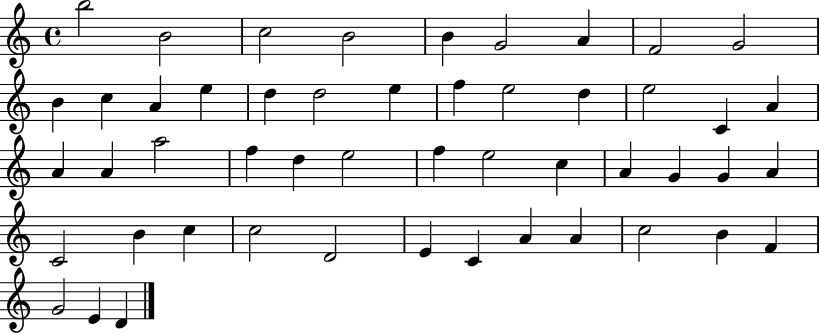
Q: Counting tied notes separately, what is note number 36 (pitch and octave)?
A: C4